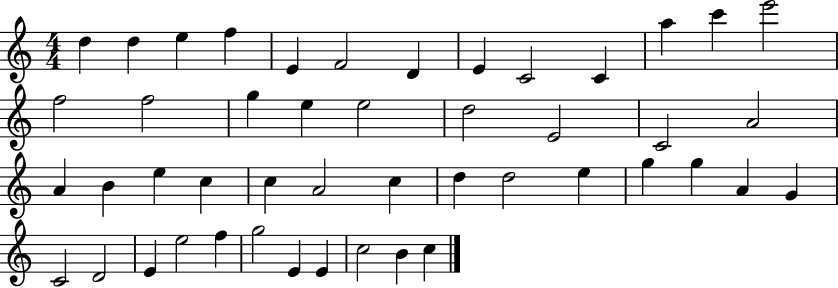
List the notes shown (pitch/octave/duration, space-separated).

D5/q D5/q E5/q F5/q E4/q F4/h D4/q E4/q C4/h C4/q A5/q C6/q E6/h F5/h F5/h G5/q E5/q E5/h D5/h E4/h C4/h A4/h A4/q B4/q E5/q C5/q C5/q A4/h C5/q D5/q D5/h E5/q G5/q G5/q A4/q G4/q C4/h D4/h E4/q E5/h F5/q G5/h E4/q E4/q C5/h B4/q C5/q